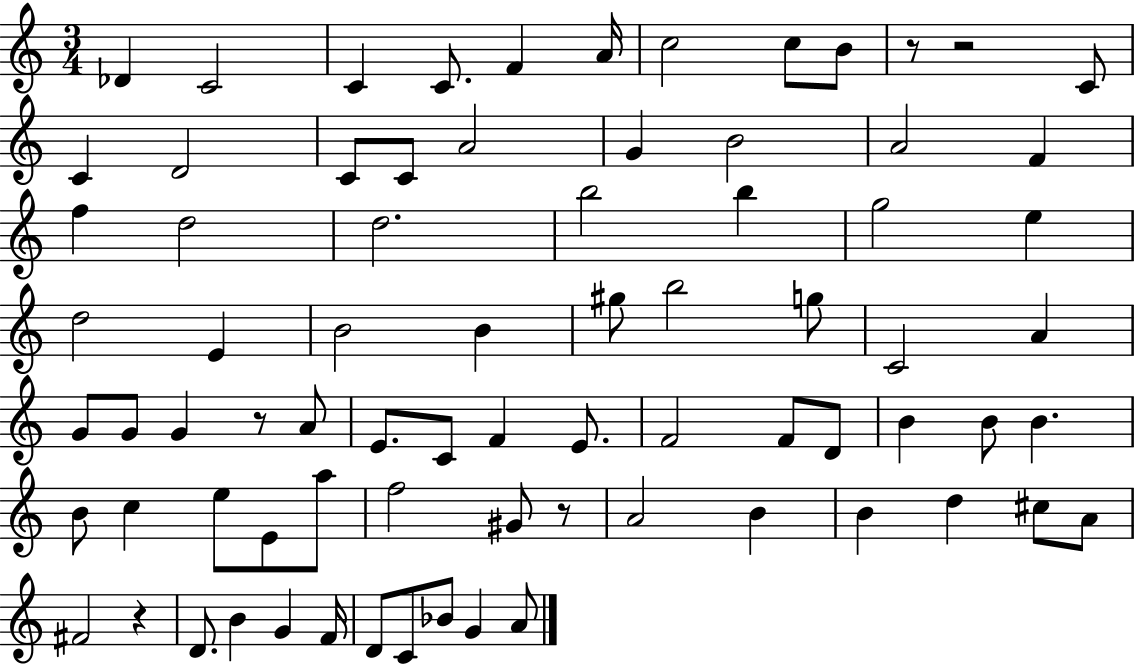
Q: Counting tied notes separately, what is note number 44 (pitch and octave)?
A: F4